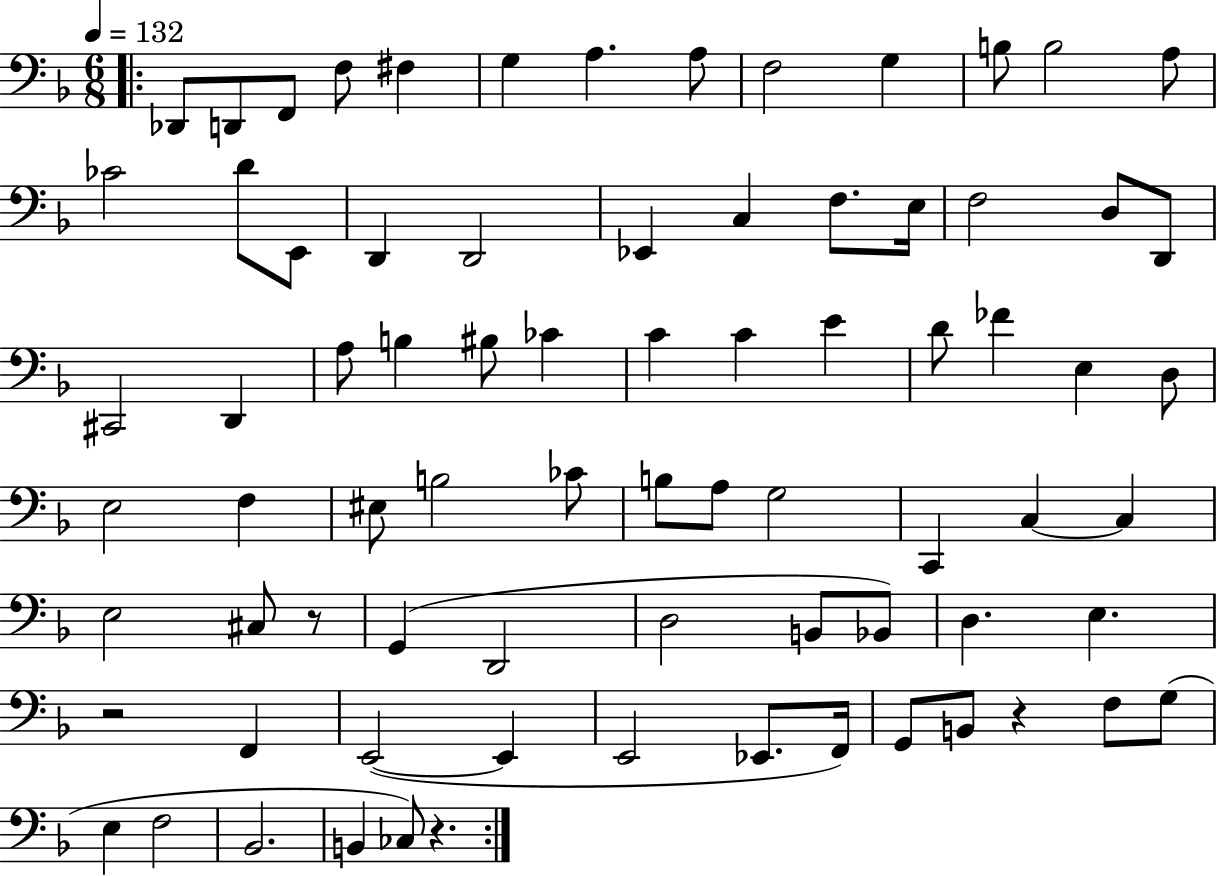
X:1
T:
M:6/8
L:1/8
Q:1/4=132
K:F clef=bass
|: _D,, =D,, F,, F, ^F,2 | G,2 A,3 A, | F,4 G,2 | =B, =B,4 A, |
_C4 D E,, | D,,2 D,,4 | _E,,2 C,2 F,3/2 =E,/2 | F,4 D, D,, |
^C,,4 D,,2 | A, =B,2 ^B, _C2 | C2 C2 E2 | D _F2 E,2 D, |
E,4 F,2 | ^E, =B,4 _C | =B, A, G,4 | C,,2 C,2- C,2 |
E,4 ^C, z | (G,,2 D,,4 | D,4 =B,, _B,,) | D,3 E,3 |
z4 F,,2 | (E,,4- E,,2 | E,,4 _E,,3/2 F,,/2) | G,, =B,, z2 F, (G, |
E,2 F,4 | B,,6 | =B,,2 _C,) z3 :|